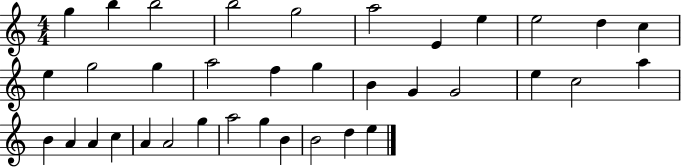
G5/q B5/q B5/h B5/h G5/h A5/h E4/q E5/q E5/h D5/q C5/q E5/q G5/h G5/q A5/h F5/q G5/q B4/q G4/q G4/h E5/q C5/h A5/q B4/q A4/q A4/q C5/q A4/q A4/h G5/q A5/h G5/q B4/q B4/h D5/q E5/q